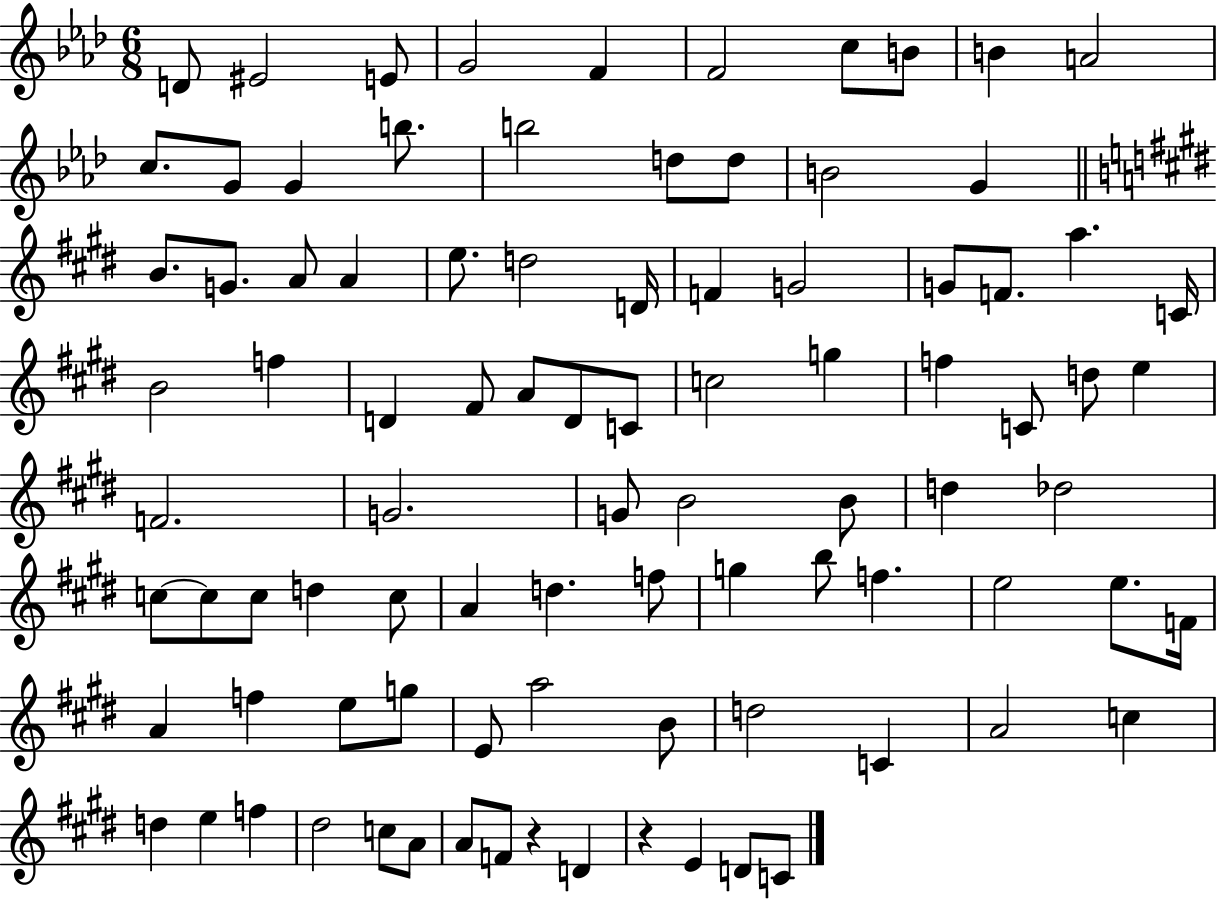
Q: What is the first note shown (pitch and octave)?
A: D4